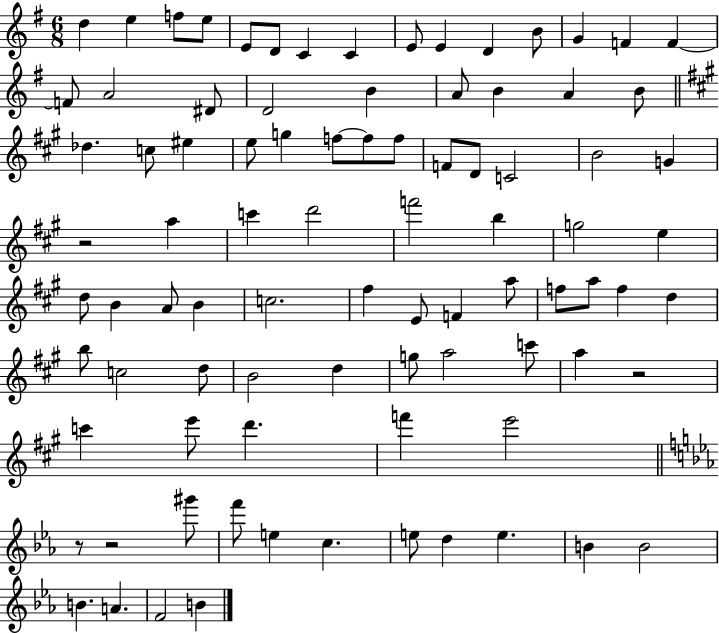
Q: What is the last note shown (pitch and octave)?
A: B4